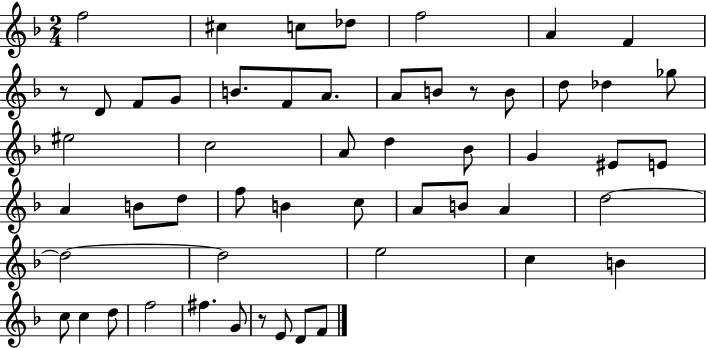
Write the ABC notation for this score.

X:1
T:
M:2/4
L:1/8
K:F
f4 | ^c2 =c _d | f4 | A2 F2 |
z D F G | =B3/2 F A3/2 | A =B z =B | d _d2 _g |
^e4 | c4 | A d2 B | G2 ^E =E |
A2 =B d | f =B2 c | A =B A2 | d4- |
d4- | d4 | e4 | c2 =B2 |
c c2 d | f4 | ^f3 G | z E D F |]